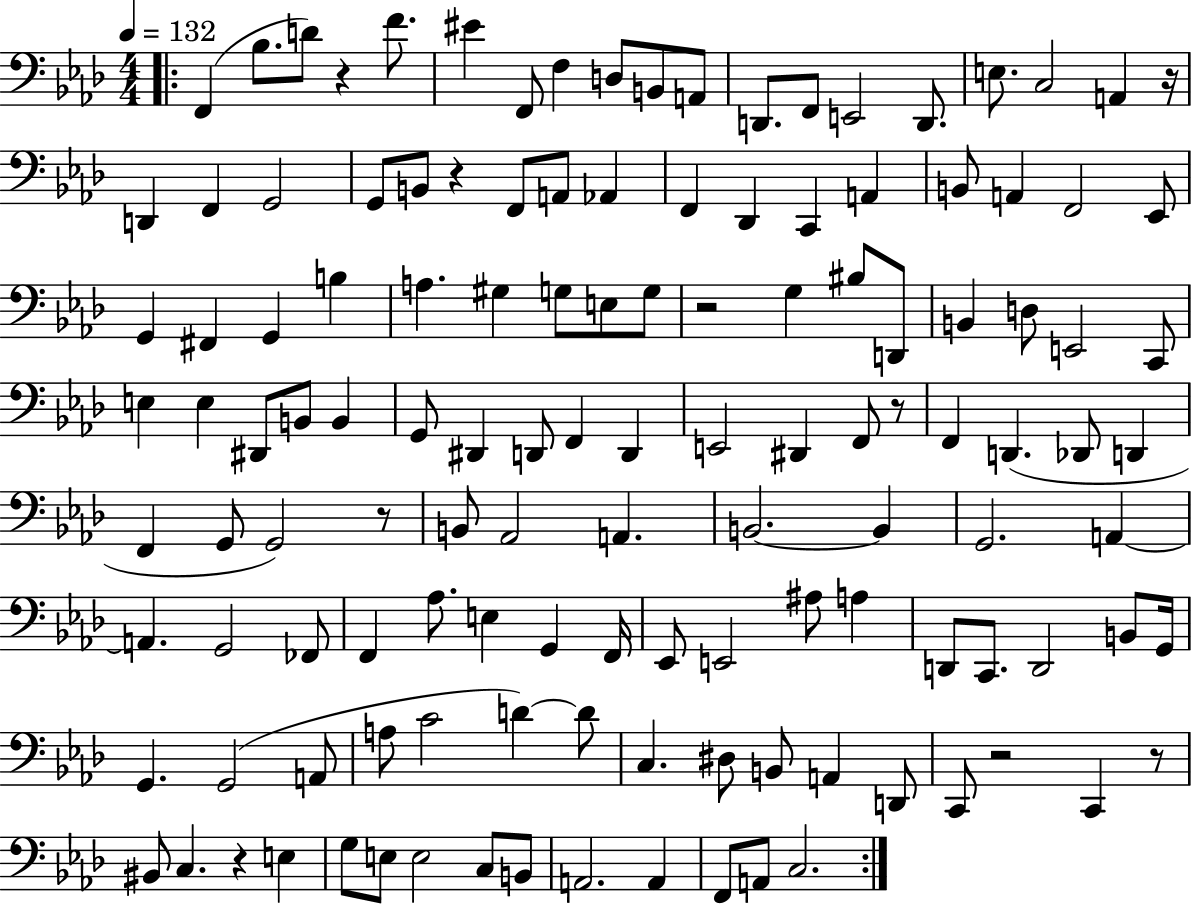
F2/q Bb3/e. D4/e R/q F4/e. E#4/q F2/e F3/q D3/e B2/e A2/e D2/e. F2/e E2/h D2/e. E3/e. C3/h A2/q R/s D2/q F2/q G2/h G2/e B2/e R/q F2/e A2/e Ab2/q F2/q Db2/q C2/q A2/q B2/e A2/q F2/h Eb2/e G2/q F#2/q G2/q B3/q A3/q. G#3/q G3/e E3/e G3/e R/h G3/q B#3/e D2/e B2/q D3/e E2/h C2/e E3/q E3/q D#2/e B2/e B2/q G2/e D#2/q D2/e F2/q D2/q E2/h D#2/q F2/e R/e F2/q D2/q. Db2/e D2/q F2/q G2/e G2/h R/e B2/e Ab2/h A2/q. B2/h. B2/q G2/h. A2/q A2/q. G2/h Fb2/e F2/q Ab3/e. E3/q G2/q F2/s Eb2/e E2/h A#3/e A3/q D2/e C2/e. D2/h B2/e G2/s G2/q. G2/h A2/e A3/e C4/h D4/q D4/e C3/q. D#3/e B2/e A2/q D2/e C2/e R/h C2/q R/e B#2/e C3/q. R/q E3/q G3/e E3/e E3/h C3/e B2/e A2/h. A2/q F2/e A2/e C3/h.